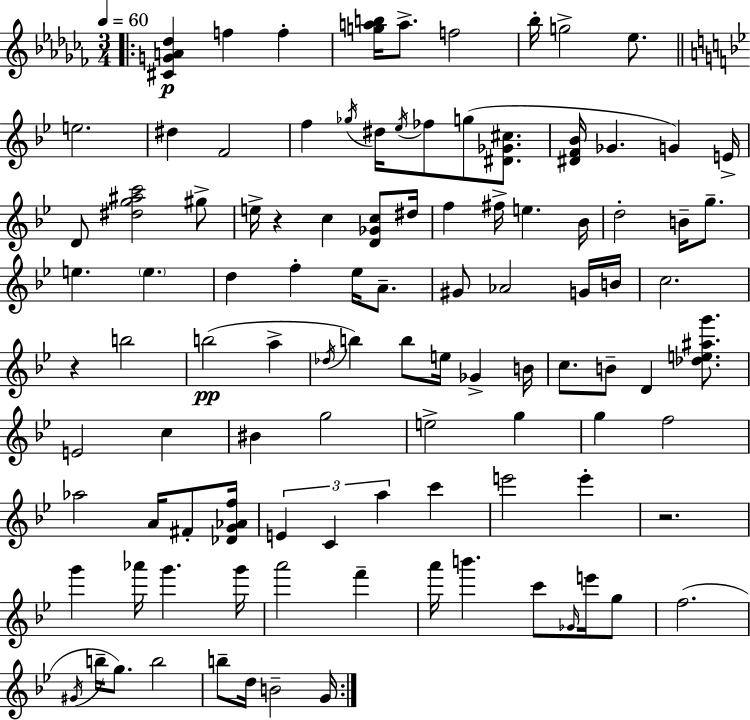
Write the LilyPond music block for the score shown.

{
  \clef treble
  \numericTimeSignature
  \time 3/4
  \key aes \minor
  \tempo 4 = 60
  \repeat volta 2 { \bar ".|:" <cis' g' a' des''>4\p f''4 f''4-. | <g'' a'' b''>16 a''8.-> f''2 | bes''16-. g''2-> ees''8. | \bar "||" \break \key bes \major e''2. | dis''4 f'2 | f''4 \acciaccatura { ges''16 } dis''16 \acciaccatura { ees''16 } fes''8 g''8( <dis' ges' cis''>8. | <dis' f' bes'>16 ges'4. g'4) e'16-> | \break d'8 <dis'' g'' ais'' c'''>2 gis''8-> | e''16-> r4 c''4 <d' ges' c''>8 dis''16 | f''4 fis''16-> e''4. bes'16 | d''2-. b'16-- g''8.-- | \break e''4. \parenthesize e''4. | d''4 f''4-. ees''16 a'8.-- | gis'8 aes'2 g'16 b'16 | c''2. | \break r4 b''2 | b''2(\pp a''4-> | \acciaccatura { des''16 }) b''4 b''8 e''16 ges'4-> b'16 | c''8. b'8-- d'4 <des'' e'' ais'' g'''>8. | \break e'2 c''4 | bis'4 g''2 | e''2-> g''4 | g''4 f''2 | \break aes''2 a'16 fis'8-. <des' g' aes' f''>16 | \tuplet 3/2 { e'4 c'4 a''4 } c'''4 | e'''2 e'''4-. | r2. | \break g'''4 aes'''16 g'''4. g'''16 | a'''2 f'''4-- | a'''16 b'''4. c'''8 \grace { ges'16 } e'''16 g''8 | f''2.( | \break \acciaccatura { gis'16 } b''16-- g''8.) b''2 | b''8-- d''16 b'2-- g'16 | }
}